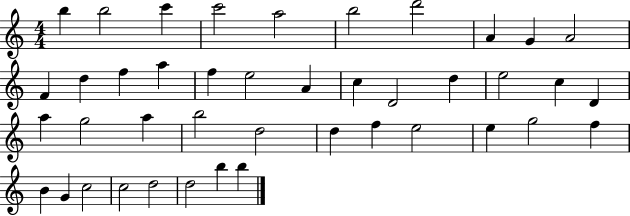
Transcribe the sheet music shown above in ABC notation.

X:1
T:
M:4/4
L:1/8
K:C
b2 b4 c'2 | c'4 a4 | b4 d'4 | A2 G2 A4 |
F2 d2 f2 a2 | f2 e4 A2 | c2 D4 d2 | e4 c2 D2 |
a2 g4 a2 | b4 d4 | d2 f2 e4 | e2 g4 f2 |
B2 G2 c4 | c4 d4 | d4 b2 b2 |]